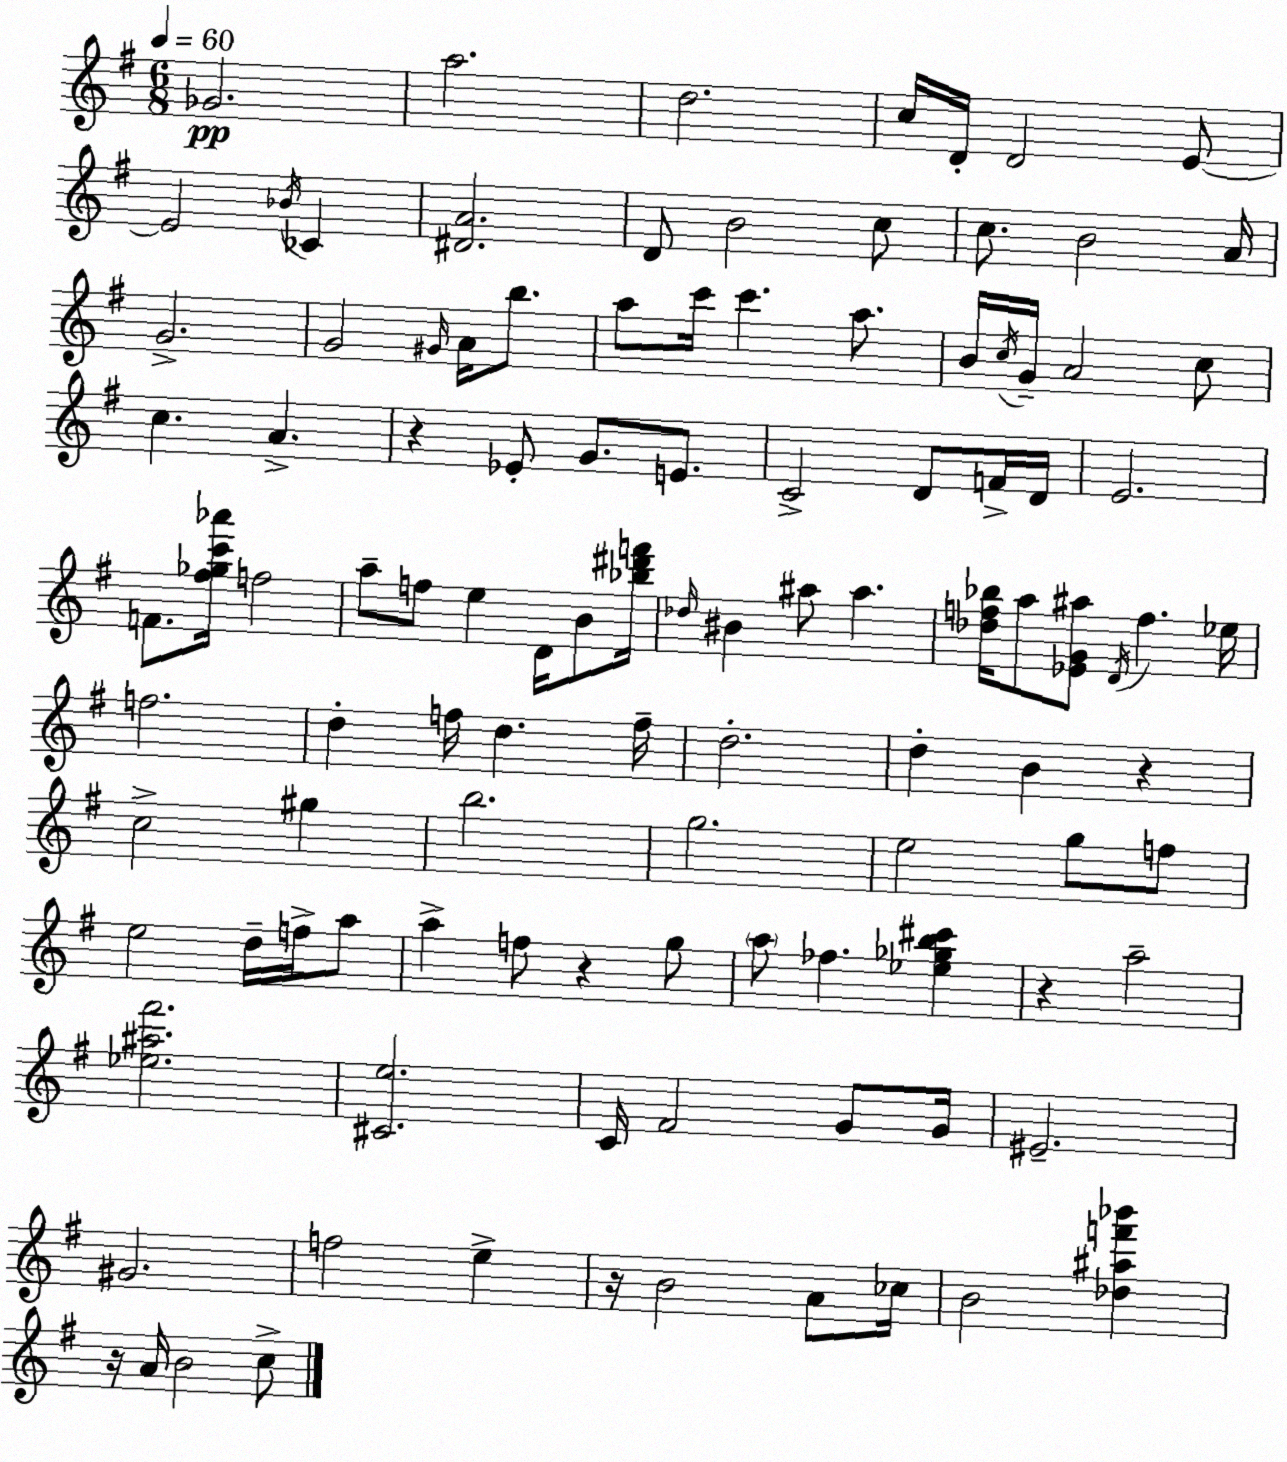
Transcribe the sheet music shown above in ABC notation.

X:1
T:
M:6/8
L:1/8
Q:1/4=60
K:Em
!pp!_G6 | a6 | d6 | c/2 .D/2 D4 E- |
E4 {/_B/2} _C2 | [^DA]6 | D B4 c | c3/2 B4 A/2 |
!accent!G6 | G4 {^G/2} A/2 b3/2 | a c'/2 c'3 a3/2 | B/2 {/c/2} !tenuto!G/2 A4 c |
c3 !accent!A3 | z2 ._E G3/2 =E3/2 | !accent!C4 D !accent!=F/2 D/2 | E6 |
=F3/2 [^f_gc'_a']/2 =f4 | !tenuto!a =f e2 D/2 B [_b^d'=f']/2 | {_d/2} ^B2 ^a ^a3 | [_d=f_b]/2 a [_EG^a] {/=D/2} =f3 _e/2 |
=f6 | .d2 =f/2 d3 !tenuto!=f/2 | .d6 | .d2 B2 z2 |
!accent!c4 ^g2 | b6 | g6 | e4 g =f |
e4 !tenuto!d/2 !accent!=f/2 a | !accent!a2 =f z2 g | a _f3 [_e_gb^c']2 | z2 !tenuto!a4 |
[_e^af']6 | [^Ce]6 | C/2 F4 G G/2 | !tenuto!^E6 |
^G6 | =f4 !accent!e2 | z/2 B4 A _c/2 | B4 [_d^a=f'_b']2 |
z/2 A/2 B4 !accent!c |]